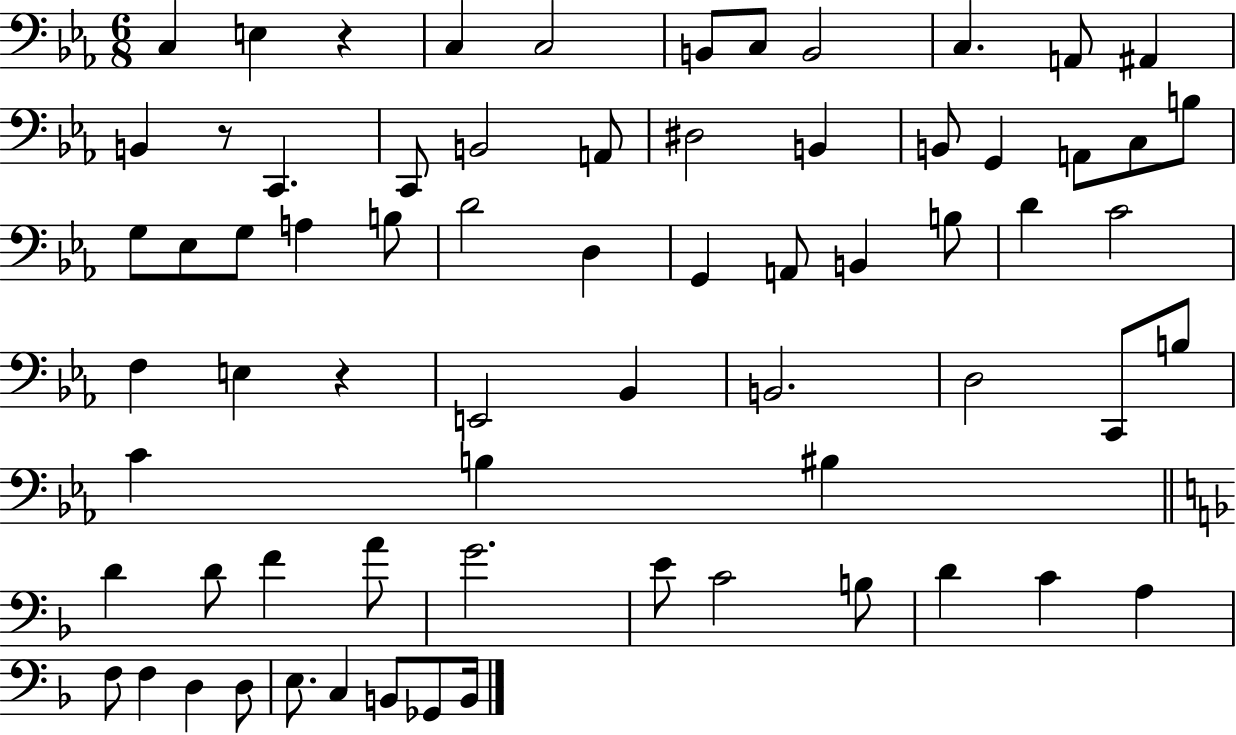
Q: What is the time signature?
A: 6/8